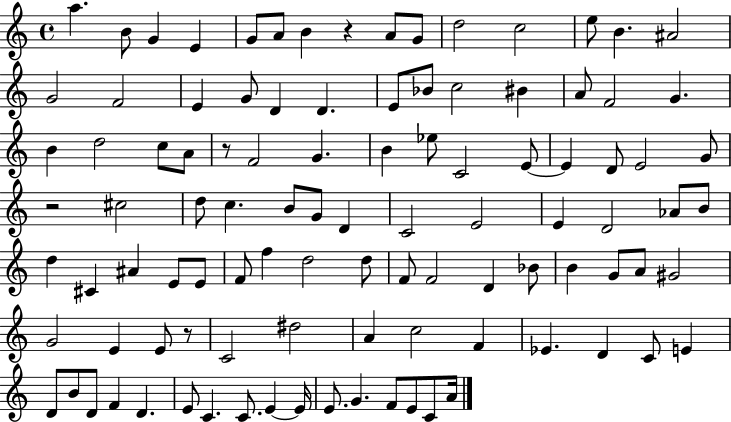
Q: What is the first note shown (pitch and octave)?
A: A5